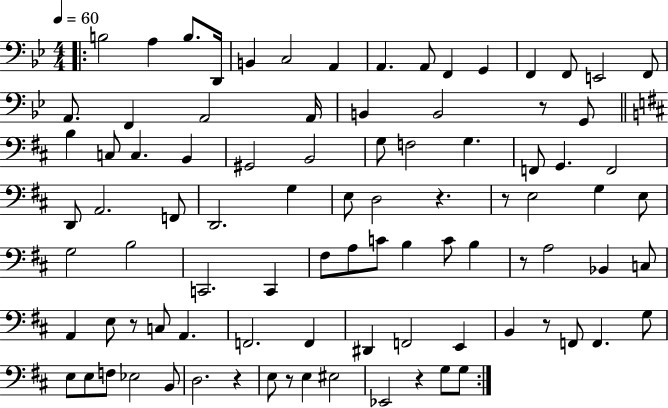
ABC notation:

X:1
T:
M:4/4
L:1/8
Q:1/4=60
K:Bb clef=bass
|: =B,4 A,2 =B,3/2 D,,/2 | =B,,2 C,4 A,,2 | A,,3 A,, F,,2 G,,2 | F,,2 F,, =E,,4 F,, |
A,,3/2 F,,2 A,,4 A,,/2 | =B,,2 =B,,4 z G,, ||
K:Bm clef=bass
B,2 =C, =C,3 B,,2 | ^G,,4 B,,4 | G, =F,4 G,3 | =F,, G,,3 =F,,4 |
D,, A,,6 =F,, | D,,6 G,2 | E, D,4 z3 | z E,4 G,2 E, |
G,4 B,4 | =C,,6 =C,,2 | F, A, =C B,2 =C B,2 | z A,4 _B,,2 =C, |
A,,2 E, z =C, A,,3 | =F,,6 =F,,2 | ^D,,2 =F,,4 E,,2 | B,,2 z =F,, =F,,3 G, |
E, E, =F, _E,4 B,, | D,6 z2 | E, z E,2 ^E,4 | _E,,4 z2 G, G, :|